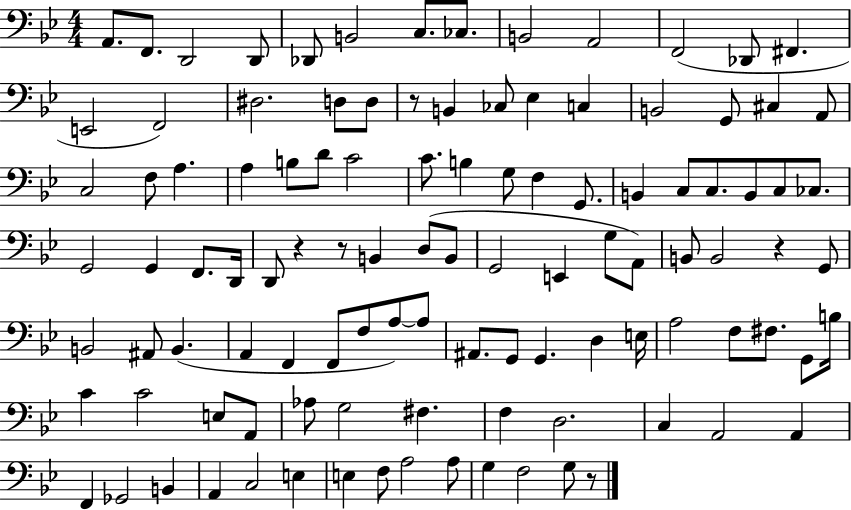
A2/e. F2/e. D2/h D2/e Db2/e B2/h C3/e. Cb3/e. B2/h A2/h F2/h Db2/e F#2/q. E2/h F2/h D#3/h. D3/e D3/e R/e B2/q Cb3/e Eb3/q C3/q B2/h G2/e C#3/q A2/e C3/h F3/e A3/q. A3/q B3/e D4/e C4/h C4/e. B3/q G3/e F3/q G2/e. B2/q C3/e C3/e. B2/e C3/e Cb3/e. G2/h G2/q F2/e. D2/s D2/e R/q R/e B2/q D3/e B2/e G2/h E2/q G3/e A2/e B2/e B2/h R/q G2/e B2/h A#2/e B2/q. A2/q F2/q F2/e F3/e A3/e A3/e A#2/e. G2/e G2/q. D3/q E3/s A3/h F3/e F#3/e. G2/e B3/s C4/q C4/h E3/e A2/e Ab3/e G3/h F#3/q. F3/q D3/h. C3/q A2/h A2/q F2/q Gb2/h B2/q A2/q C3/h E3/q E3/q F3/e A3/h A3/e G3/q F3/h G3/e R/e